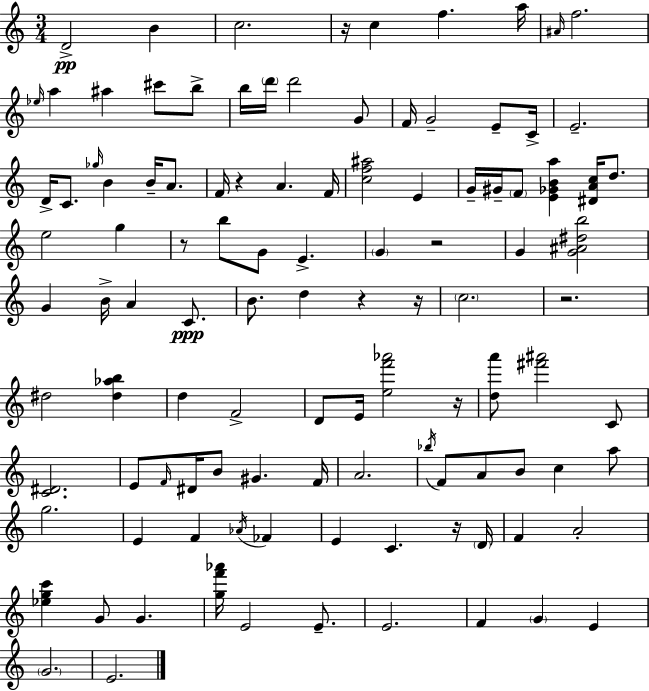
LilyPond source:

{
  \clef treble
  \numericTimeSignature
  \time 3/4
  \key c \major
  d'2->\pp b'4 | c''2. | r16 c''4 f''4. a''16 | \grace { ais'16 } f''2. | \break \grace { ees''16 } a''4 ais''4 cis'''8 b''8-> | b''16 \parenthesize d'''16 d'''2 g'8 | f'16 g'2-- e'8-- c'16-> | e'2.-- | \break d'16-> c'8. \grace { ges''16 } b'4 b'16-- a'8. | f'16 r4 a'4. f'16 | <c'' f'' ais''>2 e'4 | g'16-- gis'16-- \parenthesize f'8 <e' ges' b' a''>4 <dis' a' c''>16 d''8. | \break e''2 g''4 | r8 b''8 g'8 e'4.-> | \parenthesize g'4 r2 | g'4 <g' ais' dis'' b''>2 | \break g'4 b'16-> a'4 c'8.\ppp | b'8. d''4 r4 r16 | \parenthesize c''2. | r2. | \break dis''2 <dis'' aes'' b''>4 | d''4 f'2-> | d'8 e'16 <e'' f''' aes'''>2 r16 | <d'' a'''>8 <fis''' ais'''>2 c'8 | \break <c' dis'>2. | e'8 \grace { f'16 } dis'16 b'8 gis'4. f'16 | a'2. | \acciaccatura { bes''16 } f'8 a'8 b'8 c''4 a''8 | \break g''2. | e'4 f'4 \acciaccatura { aes'16 } fes'4 | e'4 c'4. r16 \parenthesize d'16 | f'4 a'2-. | \break <ees'' g'' c'''>4 g'8 g'4. | <g'' f''' aes'''>16 e'2 e'8.-- | e'2. | f'4 \parenthesize g'4 e'4 | \break \parenthesize g'2. | e'2. | \bar "|."
}